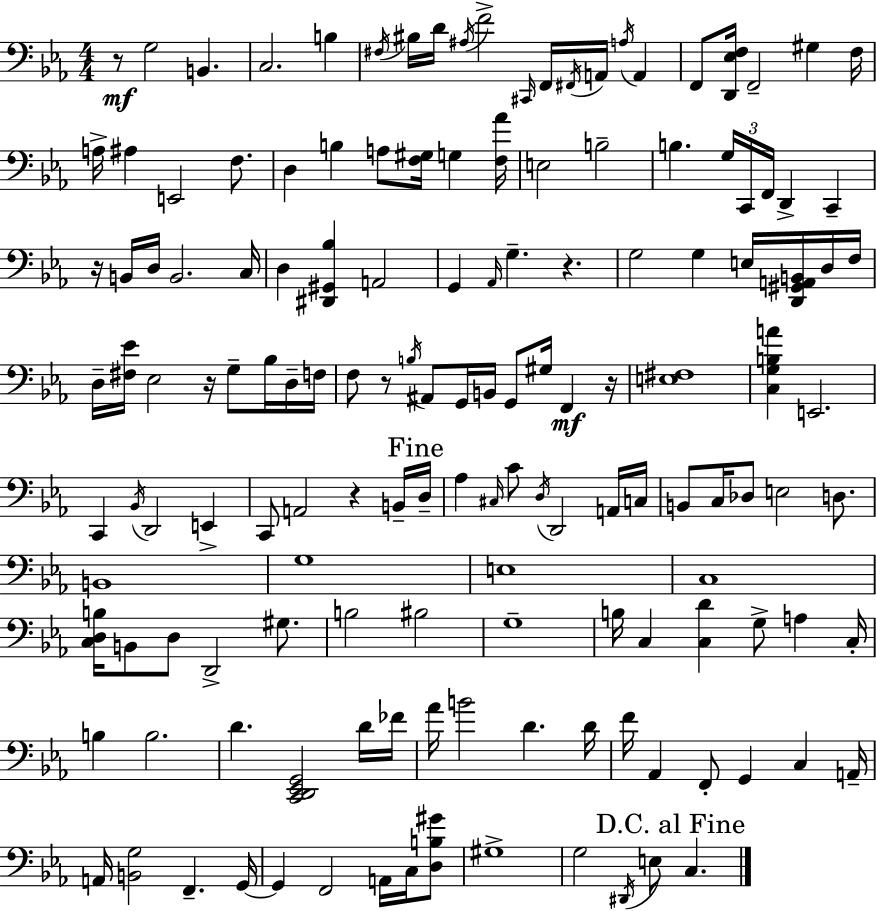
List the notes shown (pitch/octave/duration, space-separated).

R/e G3/h B2/q. C3/h. B3/q {F#3/s} B#3/s D4/s {A#3/s} F4/h {C#2/s} F2/s {F#2/s} A2/s {A3/s} A2/q F2/e [D2,Eb3,F3]/s F2/h G#3/q F3/s A3/s A#3/q E2/h F3/e. D3/q B3/q A3/e [F3,G#3]/s G3/q [F3,Ab4]/s E3/h B3/h B3/q. 3(G3/s C2/s F2/s) D2/q C2/q R/s B2/s D3/s B2/h. C3/s D3/q [D#2,G#2,Bb3]/q A2/h G2/q {Ab2/s} G3/q. R/q. G3/h G3/q E3/s [D2,G#2,A2,B2]/s D3/s F3/s D3/s [F#3,Eb4]/s Eb3/h R/s G3/e Bb3/s D3/s F3/s F3/e R/e {B3/s} A#2/e G2/s B2/s G2/e G#3/s F2/q R/s [E3,F#3]/w [C3,G3,B3,A4]/q E2/h. C2/q {Bb2/s} D2/h E2/q C2/e A2/h R/q B2/s D3/s Ab3/q {C#3/s} C4/e {D3/s} D2/h A2/s C3/s B2/e C3/s Db3/e E3/h D3/e. B2/w G3/w E3/w C3/w [C3,D3,B3]/s B2/e D3/e D2/h G#3/e. B3/h B#3/h G3/w B3/s C3/q [C3,D4]/q G3/e A3/q C3/s B3/q B3/h. D4/q. [C2,D2,Eb2,G2]/h D4/s Fb4/s Ab4/s B4/h D4/q. D4/s F4/s Ab2/q F2/e G2/q C3/q A2/s A2/s [B2,G3]/h F2/q. G2/s G2/q F2/h A2/s C3/s [D3,B3,G#4]/e G#3/w G3/h {D#2/s} E3/e C3/q.